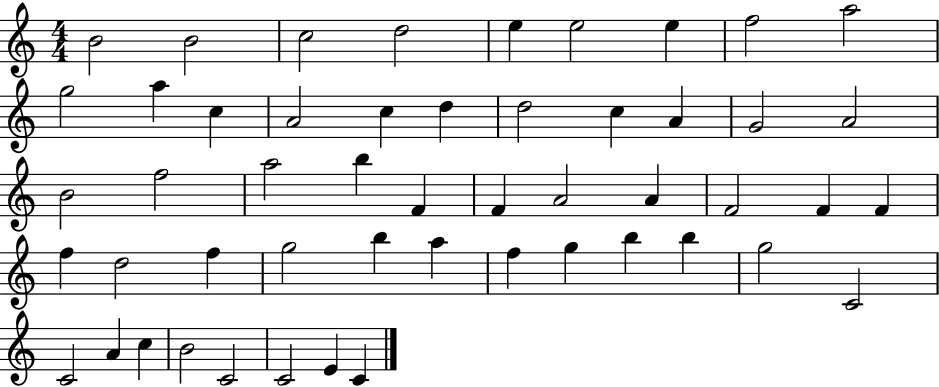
{
  \clef treble
  \numericTimeSignature
  \time 4/4
  \key c \major
  b'2 b'2 | c''2 d''2 | e''4 e''2 e''4 | f''2 a''2 | \break g''2 a''4 c''4 | a'2 c''4 d''4 | d''2 c''4 a'4 | g'2 a'2 | \break b'2 f''2 | a''2 b''4 f'4 | f'4 a'2 a'4 | f'2 f'4 f'4 | \break f''4 d''2 f''4 | g''2 b''4 a''4 | f''4 g''4 b''4 b''4 | g''2 c'2 | \break c'2 a'4 c''4 | b'2 c'2 | c'2 e'4 c'4 | \bar "|."
}